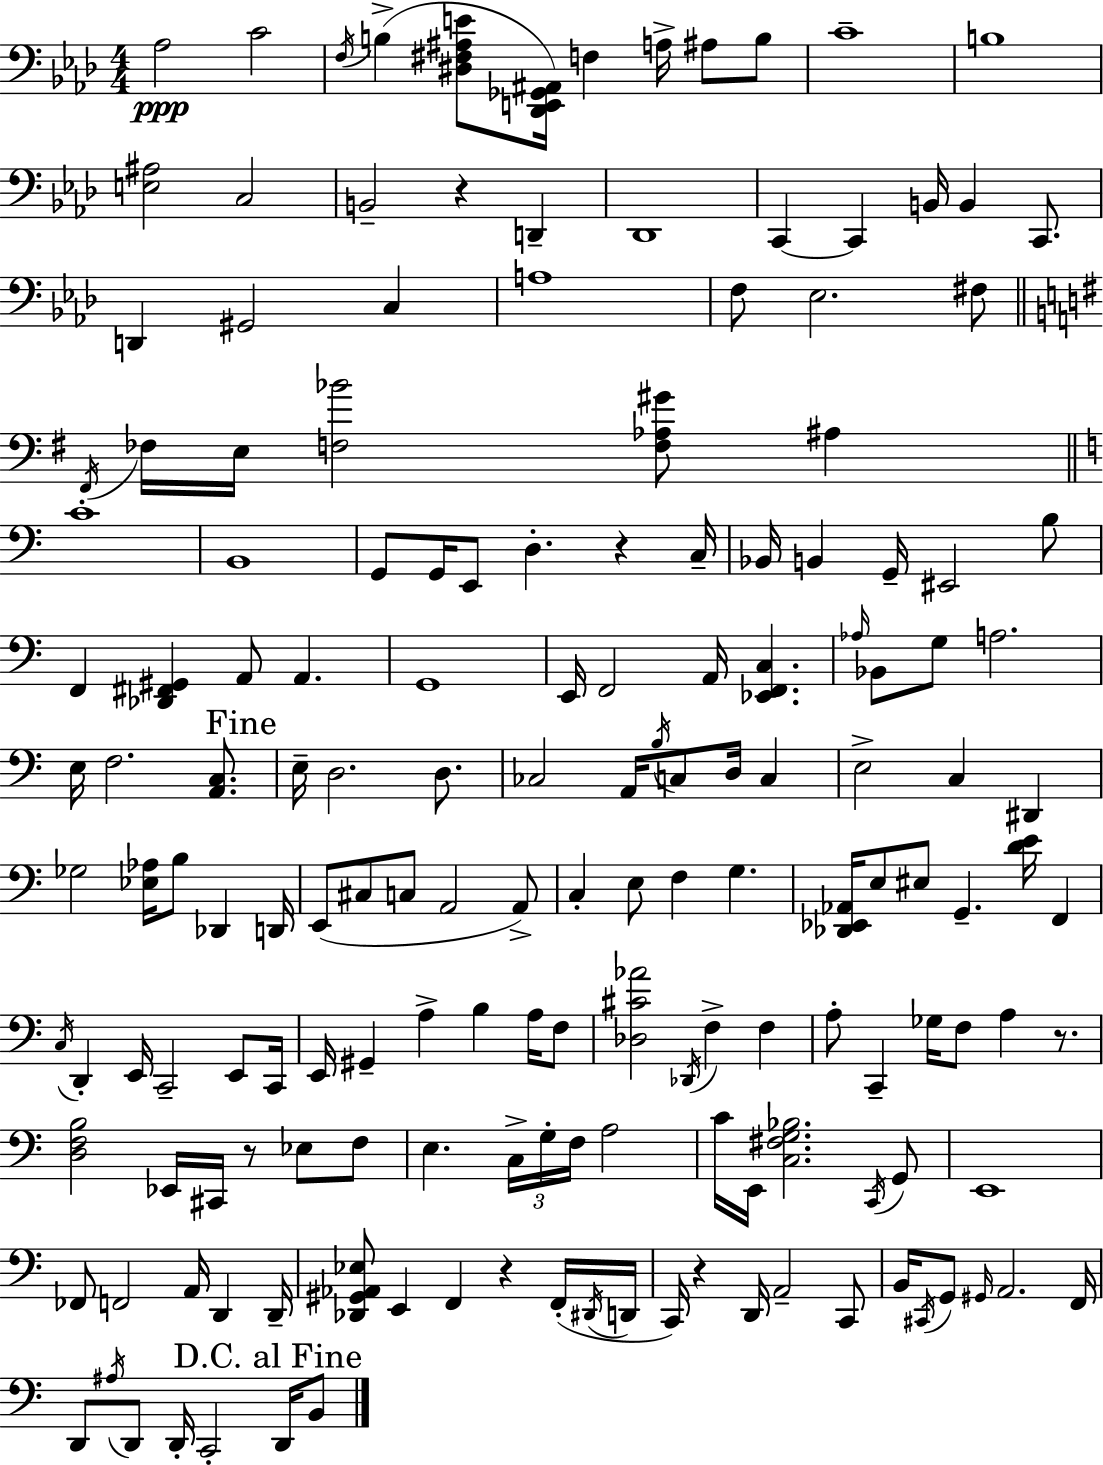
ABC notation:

X:1
T:
M:4/4
L:1/8
K:Fm clef=bass
!ppp!A,4 C4 | {/F,/2} (!accent!=B,2 [^D,^F,^A,=E] [_D,,=E,,_G,,^A,,]/2) =F,2 !accent!=A,/2 ^A, =B, | !tenuto!C8 | =B,8 |
[=E,^A,]4 C,4 | !tenuto!=B,,4 z2 !tenuto!=D,,2 | D,,8 | C,,2- C,,2 =B,,/2 =B,,2 C,,3/2 |
=D,,2 ^G,,4 C,2 | =A,8 | F, E,6 ^F, ||
K:G clef=bass
{/F,,/2} _F,/2 E,/2 [=F,_B]4 [=F,_A,^G] ^A,2 ||
K:C clef=bass
.C8 | B,,8 | G,, G,,/2 E,, .D,3 z2 !tenuto!C,/2 | _B,,/2 =B,,2 !tenuto!G,,/2 ^E,,4 =B, |
F,,2 [_D,,^F,,^G,,]2 A,, A,,3 | G,,8 | E,,/2 F,,4 A,,/2 [_E,,F,,C,]3 | {_A,/2} _B,, G, =A,6 |
E,/2 F,6 [A,,C,]3/2 "^Fine"| !tenuto!E,/2 D,6 D,3/2 | _C,4 A,,/2 {/B,/2} =C, D,/2 =C,2 | !accent!E,4 C,2 ^D,,2 |
_G,4 [_E,_A,]/2 B, _D,,2 =D,,/2 | (E,, ^C, =C, A,,4 !accent!A,,) | .C,2 E, F,2 G,3 | [_D,,_E,,_A,,]/2 =E, ^E, !tenuto!G,,3 [=D=E]/2 F,,2 |
{/C,/2} .D,,2 E,,/2 !tenuto!C,,4 E,, C,,/2 | E,,/2 !tenuto!^G,,2 !accent!A,2 B,2 A,/2 F, | [_D,^C_A]4 {/_D,,/2} !accent!F,2 F,2 | .A, !tenuto!C,,2 _G,/2 F, A,2 z3/2 |
[D,F,B,]4 _E,,/2 ^C,,/2 z _E, F, | E,3 (3!accent!C,/2 .G,/2 F,/2 A,4 | C/2 E,,/2 [C,^F,G,_B,]6 {/C,,/2} G,, | E,,8 |
_F,, =F,,4 A,,/2 D,,2 !tenuto!D,,/2 | [_D,,^G,,_A,,_E,] =E,,2 F,,2 z2 (.F,,/2 {/^D,,/2} =D,,/2 | C,,/2) z2 D,,/2 !tenuto!A,,4 C,, | B,,/2 {/^C,,/2} G,, {^G,,/2} A,,6 F,,/2 |
D,, {/^A,/2} D,, .D,,/2 .C,,4 D,,/2 B,, "^D.C. al Fine"|]